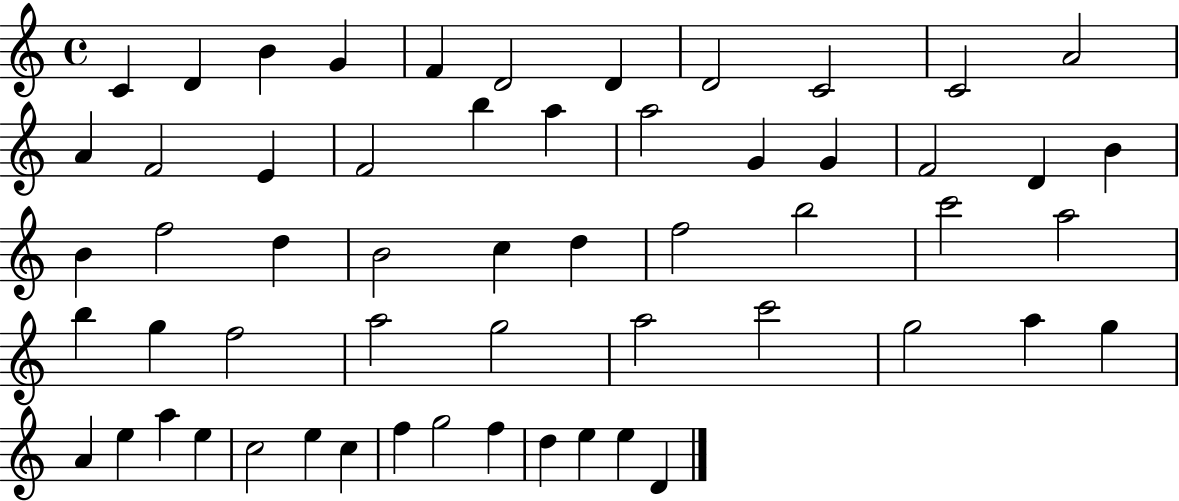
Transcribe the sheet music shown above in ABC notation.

X:1
T:
M:C
L:1/8
K:C
C2 D2 B2 G2 | F2 D4 D2 | D4 C4 | C4 A4 |
A2 F4 E2 | F4 b2 a2 | a4 G2 G2 | F4 D2 B2 |
B2 f4 d2 | B4 c2 d2 | f4 b4 | c'4 a4 |
b2 g2 f4 | a4 g4 | a4 c'4 | g4 a2 g2 |
A2 e2 a2 e2 | c4 e2 c2 | f2 g4 f2 | d2 e2 e2 D2 |]